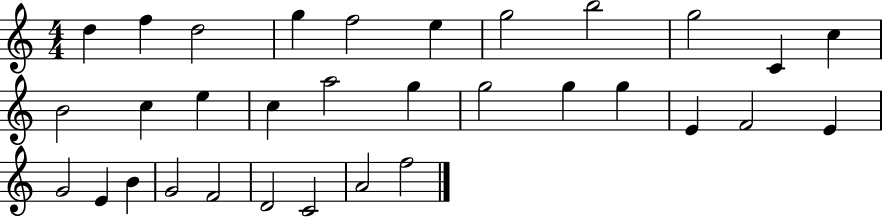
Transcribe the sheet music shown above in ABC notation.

X:1
T:
M:4/4
L:1/8
K:C
d2 f2 d4 | g2 f4 e2 | g4 b4 | g4 C2 c2 |
B4 c2 e2 | c2 a4 g2 | g4 g2 g2 | E2 F4 E2 |
G4 E2 B2 | G4 F4 | D4 C4 | A4 f4 |]